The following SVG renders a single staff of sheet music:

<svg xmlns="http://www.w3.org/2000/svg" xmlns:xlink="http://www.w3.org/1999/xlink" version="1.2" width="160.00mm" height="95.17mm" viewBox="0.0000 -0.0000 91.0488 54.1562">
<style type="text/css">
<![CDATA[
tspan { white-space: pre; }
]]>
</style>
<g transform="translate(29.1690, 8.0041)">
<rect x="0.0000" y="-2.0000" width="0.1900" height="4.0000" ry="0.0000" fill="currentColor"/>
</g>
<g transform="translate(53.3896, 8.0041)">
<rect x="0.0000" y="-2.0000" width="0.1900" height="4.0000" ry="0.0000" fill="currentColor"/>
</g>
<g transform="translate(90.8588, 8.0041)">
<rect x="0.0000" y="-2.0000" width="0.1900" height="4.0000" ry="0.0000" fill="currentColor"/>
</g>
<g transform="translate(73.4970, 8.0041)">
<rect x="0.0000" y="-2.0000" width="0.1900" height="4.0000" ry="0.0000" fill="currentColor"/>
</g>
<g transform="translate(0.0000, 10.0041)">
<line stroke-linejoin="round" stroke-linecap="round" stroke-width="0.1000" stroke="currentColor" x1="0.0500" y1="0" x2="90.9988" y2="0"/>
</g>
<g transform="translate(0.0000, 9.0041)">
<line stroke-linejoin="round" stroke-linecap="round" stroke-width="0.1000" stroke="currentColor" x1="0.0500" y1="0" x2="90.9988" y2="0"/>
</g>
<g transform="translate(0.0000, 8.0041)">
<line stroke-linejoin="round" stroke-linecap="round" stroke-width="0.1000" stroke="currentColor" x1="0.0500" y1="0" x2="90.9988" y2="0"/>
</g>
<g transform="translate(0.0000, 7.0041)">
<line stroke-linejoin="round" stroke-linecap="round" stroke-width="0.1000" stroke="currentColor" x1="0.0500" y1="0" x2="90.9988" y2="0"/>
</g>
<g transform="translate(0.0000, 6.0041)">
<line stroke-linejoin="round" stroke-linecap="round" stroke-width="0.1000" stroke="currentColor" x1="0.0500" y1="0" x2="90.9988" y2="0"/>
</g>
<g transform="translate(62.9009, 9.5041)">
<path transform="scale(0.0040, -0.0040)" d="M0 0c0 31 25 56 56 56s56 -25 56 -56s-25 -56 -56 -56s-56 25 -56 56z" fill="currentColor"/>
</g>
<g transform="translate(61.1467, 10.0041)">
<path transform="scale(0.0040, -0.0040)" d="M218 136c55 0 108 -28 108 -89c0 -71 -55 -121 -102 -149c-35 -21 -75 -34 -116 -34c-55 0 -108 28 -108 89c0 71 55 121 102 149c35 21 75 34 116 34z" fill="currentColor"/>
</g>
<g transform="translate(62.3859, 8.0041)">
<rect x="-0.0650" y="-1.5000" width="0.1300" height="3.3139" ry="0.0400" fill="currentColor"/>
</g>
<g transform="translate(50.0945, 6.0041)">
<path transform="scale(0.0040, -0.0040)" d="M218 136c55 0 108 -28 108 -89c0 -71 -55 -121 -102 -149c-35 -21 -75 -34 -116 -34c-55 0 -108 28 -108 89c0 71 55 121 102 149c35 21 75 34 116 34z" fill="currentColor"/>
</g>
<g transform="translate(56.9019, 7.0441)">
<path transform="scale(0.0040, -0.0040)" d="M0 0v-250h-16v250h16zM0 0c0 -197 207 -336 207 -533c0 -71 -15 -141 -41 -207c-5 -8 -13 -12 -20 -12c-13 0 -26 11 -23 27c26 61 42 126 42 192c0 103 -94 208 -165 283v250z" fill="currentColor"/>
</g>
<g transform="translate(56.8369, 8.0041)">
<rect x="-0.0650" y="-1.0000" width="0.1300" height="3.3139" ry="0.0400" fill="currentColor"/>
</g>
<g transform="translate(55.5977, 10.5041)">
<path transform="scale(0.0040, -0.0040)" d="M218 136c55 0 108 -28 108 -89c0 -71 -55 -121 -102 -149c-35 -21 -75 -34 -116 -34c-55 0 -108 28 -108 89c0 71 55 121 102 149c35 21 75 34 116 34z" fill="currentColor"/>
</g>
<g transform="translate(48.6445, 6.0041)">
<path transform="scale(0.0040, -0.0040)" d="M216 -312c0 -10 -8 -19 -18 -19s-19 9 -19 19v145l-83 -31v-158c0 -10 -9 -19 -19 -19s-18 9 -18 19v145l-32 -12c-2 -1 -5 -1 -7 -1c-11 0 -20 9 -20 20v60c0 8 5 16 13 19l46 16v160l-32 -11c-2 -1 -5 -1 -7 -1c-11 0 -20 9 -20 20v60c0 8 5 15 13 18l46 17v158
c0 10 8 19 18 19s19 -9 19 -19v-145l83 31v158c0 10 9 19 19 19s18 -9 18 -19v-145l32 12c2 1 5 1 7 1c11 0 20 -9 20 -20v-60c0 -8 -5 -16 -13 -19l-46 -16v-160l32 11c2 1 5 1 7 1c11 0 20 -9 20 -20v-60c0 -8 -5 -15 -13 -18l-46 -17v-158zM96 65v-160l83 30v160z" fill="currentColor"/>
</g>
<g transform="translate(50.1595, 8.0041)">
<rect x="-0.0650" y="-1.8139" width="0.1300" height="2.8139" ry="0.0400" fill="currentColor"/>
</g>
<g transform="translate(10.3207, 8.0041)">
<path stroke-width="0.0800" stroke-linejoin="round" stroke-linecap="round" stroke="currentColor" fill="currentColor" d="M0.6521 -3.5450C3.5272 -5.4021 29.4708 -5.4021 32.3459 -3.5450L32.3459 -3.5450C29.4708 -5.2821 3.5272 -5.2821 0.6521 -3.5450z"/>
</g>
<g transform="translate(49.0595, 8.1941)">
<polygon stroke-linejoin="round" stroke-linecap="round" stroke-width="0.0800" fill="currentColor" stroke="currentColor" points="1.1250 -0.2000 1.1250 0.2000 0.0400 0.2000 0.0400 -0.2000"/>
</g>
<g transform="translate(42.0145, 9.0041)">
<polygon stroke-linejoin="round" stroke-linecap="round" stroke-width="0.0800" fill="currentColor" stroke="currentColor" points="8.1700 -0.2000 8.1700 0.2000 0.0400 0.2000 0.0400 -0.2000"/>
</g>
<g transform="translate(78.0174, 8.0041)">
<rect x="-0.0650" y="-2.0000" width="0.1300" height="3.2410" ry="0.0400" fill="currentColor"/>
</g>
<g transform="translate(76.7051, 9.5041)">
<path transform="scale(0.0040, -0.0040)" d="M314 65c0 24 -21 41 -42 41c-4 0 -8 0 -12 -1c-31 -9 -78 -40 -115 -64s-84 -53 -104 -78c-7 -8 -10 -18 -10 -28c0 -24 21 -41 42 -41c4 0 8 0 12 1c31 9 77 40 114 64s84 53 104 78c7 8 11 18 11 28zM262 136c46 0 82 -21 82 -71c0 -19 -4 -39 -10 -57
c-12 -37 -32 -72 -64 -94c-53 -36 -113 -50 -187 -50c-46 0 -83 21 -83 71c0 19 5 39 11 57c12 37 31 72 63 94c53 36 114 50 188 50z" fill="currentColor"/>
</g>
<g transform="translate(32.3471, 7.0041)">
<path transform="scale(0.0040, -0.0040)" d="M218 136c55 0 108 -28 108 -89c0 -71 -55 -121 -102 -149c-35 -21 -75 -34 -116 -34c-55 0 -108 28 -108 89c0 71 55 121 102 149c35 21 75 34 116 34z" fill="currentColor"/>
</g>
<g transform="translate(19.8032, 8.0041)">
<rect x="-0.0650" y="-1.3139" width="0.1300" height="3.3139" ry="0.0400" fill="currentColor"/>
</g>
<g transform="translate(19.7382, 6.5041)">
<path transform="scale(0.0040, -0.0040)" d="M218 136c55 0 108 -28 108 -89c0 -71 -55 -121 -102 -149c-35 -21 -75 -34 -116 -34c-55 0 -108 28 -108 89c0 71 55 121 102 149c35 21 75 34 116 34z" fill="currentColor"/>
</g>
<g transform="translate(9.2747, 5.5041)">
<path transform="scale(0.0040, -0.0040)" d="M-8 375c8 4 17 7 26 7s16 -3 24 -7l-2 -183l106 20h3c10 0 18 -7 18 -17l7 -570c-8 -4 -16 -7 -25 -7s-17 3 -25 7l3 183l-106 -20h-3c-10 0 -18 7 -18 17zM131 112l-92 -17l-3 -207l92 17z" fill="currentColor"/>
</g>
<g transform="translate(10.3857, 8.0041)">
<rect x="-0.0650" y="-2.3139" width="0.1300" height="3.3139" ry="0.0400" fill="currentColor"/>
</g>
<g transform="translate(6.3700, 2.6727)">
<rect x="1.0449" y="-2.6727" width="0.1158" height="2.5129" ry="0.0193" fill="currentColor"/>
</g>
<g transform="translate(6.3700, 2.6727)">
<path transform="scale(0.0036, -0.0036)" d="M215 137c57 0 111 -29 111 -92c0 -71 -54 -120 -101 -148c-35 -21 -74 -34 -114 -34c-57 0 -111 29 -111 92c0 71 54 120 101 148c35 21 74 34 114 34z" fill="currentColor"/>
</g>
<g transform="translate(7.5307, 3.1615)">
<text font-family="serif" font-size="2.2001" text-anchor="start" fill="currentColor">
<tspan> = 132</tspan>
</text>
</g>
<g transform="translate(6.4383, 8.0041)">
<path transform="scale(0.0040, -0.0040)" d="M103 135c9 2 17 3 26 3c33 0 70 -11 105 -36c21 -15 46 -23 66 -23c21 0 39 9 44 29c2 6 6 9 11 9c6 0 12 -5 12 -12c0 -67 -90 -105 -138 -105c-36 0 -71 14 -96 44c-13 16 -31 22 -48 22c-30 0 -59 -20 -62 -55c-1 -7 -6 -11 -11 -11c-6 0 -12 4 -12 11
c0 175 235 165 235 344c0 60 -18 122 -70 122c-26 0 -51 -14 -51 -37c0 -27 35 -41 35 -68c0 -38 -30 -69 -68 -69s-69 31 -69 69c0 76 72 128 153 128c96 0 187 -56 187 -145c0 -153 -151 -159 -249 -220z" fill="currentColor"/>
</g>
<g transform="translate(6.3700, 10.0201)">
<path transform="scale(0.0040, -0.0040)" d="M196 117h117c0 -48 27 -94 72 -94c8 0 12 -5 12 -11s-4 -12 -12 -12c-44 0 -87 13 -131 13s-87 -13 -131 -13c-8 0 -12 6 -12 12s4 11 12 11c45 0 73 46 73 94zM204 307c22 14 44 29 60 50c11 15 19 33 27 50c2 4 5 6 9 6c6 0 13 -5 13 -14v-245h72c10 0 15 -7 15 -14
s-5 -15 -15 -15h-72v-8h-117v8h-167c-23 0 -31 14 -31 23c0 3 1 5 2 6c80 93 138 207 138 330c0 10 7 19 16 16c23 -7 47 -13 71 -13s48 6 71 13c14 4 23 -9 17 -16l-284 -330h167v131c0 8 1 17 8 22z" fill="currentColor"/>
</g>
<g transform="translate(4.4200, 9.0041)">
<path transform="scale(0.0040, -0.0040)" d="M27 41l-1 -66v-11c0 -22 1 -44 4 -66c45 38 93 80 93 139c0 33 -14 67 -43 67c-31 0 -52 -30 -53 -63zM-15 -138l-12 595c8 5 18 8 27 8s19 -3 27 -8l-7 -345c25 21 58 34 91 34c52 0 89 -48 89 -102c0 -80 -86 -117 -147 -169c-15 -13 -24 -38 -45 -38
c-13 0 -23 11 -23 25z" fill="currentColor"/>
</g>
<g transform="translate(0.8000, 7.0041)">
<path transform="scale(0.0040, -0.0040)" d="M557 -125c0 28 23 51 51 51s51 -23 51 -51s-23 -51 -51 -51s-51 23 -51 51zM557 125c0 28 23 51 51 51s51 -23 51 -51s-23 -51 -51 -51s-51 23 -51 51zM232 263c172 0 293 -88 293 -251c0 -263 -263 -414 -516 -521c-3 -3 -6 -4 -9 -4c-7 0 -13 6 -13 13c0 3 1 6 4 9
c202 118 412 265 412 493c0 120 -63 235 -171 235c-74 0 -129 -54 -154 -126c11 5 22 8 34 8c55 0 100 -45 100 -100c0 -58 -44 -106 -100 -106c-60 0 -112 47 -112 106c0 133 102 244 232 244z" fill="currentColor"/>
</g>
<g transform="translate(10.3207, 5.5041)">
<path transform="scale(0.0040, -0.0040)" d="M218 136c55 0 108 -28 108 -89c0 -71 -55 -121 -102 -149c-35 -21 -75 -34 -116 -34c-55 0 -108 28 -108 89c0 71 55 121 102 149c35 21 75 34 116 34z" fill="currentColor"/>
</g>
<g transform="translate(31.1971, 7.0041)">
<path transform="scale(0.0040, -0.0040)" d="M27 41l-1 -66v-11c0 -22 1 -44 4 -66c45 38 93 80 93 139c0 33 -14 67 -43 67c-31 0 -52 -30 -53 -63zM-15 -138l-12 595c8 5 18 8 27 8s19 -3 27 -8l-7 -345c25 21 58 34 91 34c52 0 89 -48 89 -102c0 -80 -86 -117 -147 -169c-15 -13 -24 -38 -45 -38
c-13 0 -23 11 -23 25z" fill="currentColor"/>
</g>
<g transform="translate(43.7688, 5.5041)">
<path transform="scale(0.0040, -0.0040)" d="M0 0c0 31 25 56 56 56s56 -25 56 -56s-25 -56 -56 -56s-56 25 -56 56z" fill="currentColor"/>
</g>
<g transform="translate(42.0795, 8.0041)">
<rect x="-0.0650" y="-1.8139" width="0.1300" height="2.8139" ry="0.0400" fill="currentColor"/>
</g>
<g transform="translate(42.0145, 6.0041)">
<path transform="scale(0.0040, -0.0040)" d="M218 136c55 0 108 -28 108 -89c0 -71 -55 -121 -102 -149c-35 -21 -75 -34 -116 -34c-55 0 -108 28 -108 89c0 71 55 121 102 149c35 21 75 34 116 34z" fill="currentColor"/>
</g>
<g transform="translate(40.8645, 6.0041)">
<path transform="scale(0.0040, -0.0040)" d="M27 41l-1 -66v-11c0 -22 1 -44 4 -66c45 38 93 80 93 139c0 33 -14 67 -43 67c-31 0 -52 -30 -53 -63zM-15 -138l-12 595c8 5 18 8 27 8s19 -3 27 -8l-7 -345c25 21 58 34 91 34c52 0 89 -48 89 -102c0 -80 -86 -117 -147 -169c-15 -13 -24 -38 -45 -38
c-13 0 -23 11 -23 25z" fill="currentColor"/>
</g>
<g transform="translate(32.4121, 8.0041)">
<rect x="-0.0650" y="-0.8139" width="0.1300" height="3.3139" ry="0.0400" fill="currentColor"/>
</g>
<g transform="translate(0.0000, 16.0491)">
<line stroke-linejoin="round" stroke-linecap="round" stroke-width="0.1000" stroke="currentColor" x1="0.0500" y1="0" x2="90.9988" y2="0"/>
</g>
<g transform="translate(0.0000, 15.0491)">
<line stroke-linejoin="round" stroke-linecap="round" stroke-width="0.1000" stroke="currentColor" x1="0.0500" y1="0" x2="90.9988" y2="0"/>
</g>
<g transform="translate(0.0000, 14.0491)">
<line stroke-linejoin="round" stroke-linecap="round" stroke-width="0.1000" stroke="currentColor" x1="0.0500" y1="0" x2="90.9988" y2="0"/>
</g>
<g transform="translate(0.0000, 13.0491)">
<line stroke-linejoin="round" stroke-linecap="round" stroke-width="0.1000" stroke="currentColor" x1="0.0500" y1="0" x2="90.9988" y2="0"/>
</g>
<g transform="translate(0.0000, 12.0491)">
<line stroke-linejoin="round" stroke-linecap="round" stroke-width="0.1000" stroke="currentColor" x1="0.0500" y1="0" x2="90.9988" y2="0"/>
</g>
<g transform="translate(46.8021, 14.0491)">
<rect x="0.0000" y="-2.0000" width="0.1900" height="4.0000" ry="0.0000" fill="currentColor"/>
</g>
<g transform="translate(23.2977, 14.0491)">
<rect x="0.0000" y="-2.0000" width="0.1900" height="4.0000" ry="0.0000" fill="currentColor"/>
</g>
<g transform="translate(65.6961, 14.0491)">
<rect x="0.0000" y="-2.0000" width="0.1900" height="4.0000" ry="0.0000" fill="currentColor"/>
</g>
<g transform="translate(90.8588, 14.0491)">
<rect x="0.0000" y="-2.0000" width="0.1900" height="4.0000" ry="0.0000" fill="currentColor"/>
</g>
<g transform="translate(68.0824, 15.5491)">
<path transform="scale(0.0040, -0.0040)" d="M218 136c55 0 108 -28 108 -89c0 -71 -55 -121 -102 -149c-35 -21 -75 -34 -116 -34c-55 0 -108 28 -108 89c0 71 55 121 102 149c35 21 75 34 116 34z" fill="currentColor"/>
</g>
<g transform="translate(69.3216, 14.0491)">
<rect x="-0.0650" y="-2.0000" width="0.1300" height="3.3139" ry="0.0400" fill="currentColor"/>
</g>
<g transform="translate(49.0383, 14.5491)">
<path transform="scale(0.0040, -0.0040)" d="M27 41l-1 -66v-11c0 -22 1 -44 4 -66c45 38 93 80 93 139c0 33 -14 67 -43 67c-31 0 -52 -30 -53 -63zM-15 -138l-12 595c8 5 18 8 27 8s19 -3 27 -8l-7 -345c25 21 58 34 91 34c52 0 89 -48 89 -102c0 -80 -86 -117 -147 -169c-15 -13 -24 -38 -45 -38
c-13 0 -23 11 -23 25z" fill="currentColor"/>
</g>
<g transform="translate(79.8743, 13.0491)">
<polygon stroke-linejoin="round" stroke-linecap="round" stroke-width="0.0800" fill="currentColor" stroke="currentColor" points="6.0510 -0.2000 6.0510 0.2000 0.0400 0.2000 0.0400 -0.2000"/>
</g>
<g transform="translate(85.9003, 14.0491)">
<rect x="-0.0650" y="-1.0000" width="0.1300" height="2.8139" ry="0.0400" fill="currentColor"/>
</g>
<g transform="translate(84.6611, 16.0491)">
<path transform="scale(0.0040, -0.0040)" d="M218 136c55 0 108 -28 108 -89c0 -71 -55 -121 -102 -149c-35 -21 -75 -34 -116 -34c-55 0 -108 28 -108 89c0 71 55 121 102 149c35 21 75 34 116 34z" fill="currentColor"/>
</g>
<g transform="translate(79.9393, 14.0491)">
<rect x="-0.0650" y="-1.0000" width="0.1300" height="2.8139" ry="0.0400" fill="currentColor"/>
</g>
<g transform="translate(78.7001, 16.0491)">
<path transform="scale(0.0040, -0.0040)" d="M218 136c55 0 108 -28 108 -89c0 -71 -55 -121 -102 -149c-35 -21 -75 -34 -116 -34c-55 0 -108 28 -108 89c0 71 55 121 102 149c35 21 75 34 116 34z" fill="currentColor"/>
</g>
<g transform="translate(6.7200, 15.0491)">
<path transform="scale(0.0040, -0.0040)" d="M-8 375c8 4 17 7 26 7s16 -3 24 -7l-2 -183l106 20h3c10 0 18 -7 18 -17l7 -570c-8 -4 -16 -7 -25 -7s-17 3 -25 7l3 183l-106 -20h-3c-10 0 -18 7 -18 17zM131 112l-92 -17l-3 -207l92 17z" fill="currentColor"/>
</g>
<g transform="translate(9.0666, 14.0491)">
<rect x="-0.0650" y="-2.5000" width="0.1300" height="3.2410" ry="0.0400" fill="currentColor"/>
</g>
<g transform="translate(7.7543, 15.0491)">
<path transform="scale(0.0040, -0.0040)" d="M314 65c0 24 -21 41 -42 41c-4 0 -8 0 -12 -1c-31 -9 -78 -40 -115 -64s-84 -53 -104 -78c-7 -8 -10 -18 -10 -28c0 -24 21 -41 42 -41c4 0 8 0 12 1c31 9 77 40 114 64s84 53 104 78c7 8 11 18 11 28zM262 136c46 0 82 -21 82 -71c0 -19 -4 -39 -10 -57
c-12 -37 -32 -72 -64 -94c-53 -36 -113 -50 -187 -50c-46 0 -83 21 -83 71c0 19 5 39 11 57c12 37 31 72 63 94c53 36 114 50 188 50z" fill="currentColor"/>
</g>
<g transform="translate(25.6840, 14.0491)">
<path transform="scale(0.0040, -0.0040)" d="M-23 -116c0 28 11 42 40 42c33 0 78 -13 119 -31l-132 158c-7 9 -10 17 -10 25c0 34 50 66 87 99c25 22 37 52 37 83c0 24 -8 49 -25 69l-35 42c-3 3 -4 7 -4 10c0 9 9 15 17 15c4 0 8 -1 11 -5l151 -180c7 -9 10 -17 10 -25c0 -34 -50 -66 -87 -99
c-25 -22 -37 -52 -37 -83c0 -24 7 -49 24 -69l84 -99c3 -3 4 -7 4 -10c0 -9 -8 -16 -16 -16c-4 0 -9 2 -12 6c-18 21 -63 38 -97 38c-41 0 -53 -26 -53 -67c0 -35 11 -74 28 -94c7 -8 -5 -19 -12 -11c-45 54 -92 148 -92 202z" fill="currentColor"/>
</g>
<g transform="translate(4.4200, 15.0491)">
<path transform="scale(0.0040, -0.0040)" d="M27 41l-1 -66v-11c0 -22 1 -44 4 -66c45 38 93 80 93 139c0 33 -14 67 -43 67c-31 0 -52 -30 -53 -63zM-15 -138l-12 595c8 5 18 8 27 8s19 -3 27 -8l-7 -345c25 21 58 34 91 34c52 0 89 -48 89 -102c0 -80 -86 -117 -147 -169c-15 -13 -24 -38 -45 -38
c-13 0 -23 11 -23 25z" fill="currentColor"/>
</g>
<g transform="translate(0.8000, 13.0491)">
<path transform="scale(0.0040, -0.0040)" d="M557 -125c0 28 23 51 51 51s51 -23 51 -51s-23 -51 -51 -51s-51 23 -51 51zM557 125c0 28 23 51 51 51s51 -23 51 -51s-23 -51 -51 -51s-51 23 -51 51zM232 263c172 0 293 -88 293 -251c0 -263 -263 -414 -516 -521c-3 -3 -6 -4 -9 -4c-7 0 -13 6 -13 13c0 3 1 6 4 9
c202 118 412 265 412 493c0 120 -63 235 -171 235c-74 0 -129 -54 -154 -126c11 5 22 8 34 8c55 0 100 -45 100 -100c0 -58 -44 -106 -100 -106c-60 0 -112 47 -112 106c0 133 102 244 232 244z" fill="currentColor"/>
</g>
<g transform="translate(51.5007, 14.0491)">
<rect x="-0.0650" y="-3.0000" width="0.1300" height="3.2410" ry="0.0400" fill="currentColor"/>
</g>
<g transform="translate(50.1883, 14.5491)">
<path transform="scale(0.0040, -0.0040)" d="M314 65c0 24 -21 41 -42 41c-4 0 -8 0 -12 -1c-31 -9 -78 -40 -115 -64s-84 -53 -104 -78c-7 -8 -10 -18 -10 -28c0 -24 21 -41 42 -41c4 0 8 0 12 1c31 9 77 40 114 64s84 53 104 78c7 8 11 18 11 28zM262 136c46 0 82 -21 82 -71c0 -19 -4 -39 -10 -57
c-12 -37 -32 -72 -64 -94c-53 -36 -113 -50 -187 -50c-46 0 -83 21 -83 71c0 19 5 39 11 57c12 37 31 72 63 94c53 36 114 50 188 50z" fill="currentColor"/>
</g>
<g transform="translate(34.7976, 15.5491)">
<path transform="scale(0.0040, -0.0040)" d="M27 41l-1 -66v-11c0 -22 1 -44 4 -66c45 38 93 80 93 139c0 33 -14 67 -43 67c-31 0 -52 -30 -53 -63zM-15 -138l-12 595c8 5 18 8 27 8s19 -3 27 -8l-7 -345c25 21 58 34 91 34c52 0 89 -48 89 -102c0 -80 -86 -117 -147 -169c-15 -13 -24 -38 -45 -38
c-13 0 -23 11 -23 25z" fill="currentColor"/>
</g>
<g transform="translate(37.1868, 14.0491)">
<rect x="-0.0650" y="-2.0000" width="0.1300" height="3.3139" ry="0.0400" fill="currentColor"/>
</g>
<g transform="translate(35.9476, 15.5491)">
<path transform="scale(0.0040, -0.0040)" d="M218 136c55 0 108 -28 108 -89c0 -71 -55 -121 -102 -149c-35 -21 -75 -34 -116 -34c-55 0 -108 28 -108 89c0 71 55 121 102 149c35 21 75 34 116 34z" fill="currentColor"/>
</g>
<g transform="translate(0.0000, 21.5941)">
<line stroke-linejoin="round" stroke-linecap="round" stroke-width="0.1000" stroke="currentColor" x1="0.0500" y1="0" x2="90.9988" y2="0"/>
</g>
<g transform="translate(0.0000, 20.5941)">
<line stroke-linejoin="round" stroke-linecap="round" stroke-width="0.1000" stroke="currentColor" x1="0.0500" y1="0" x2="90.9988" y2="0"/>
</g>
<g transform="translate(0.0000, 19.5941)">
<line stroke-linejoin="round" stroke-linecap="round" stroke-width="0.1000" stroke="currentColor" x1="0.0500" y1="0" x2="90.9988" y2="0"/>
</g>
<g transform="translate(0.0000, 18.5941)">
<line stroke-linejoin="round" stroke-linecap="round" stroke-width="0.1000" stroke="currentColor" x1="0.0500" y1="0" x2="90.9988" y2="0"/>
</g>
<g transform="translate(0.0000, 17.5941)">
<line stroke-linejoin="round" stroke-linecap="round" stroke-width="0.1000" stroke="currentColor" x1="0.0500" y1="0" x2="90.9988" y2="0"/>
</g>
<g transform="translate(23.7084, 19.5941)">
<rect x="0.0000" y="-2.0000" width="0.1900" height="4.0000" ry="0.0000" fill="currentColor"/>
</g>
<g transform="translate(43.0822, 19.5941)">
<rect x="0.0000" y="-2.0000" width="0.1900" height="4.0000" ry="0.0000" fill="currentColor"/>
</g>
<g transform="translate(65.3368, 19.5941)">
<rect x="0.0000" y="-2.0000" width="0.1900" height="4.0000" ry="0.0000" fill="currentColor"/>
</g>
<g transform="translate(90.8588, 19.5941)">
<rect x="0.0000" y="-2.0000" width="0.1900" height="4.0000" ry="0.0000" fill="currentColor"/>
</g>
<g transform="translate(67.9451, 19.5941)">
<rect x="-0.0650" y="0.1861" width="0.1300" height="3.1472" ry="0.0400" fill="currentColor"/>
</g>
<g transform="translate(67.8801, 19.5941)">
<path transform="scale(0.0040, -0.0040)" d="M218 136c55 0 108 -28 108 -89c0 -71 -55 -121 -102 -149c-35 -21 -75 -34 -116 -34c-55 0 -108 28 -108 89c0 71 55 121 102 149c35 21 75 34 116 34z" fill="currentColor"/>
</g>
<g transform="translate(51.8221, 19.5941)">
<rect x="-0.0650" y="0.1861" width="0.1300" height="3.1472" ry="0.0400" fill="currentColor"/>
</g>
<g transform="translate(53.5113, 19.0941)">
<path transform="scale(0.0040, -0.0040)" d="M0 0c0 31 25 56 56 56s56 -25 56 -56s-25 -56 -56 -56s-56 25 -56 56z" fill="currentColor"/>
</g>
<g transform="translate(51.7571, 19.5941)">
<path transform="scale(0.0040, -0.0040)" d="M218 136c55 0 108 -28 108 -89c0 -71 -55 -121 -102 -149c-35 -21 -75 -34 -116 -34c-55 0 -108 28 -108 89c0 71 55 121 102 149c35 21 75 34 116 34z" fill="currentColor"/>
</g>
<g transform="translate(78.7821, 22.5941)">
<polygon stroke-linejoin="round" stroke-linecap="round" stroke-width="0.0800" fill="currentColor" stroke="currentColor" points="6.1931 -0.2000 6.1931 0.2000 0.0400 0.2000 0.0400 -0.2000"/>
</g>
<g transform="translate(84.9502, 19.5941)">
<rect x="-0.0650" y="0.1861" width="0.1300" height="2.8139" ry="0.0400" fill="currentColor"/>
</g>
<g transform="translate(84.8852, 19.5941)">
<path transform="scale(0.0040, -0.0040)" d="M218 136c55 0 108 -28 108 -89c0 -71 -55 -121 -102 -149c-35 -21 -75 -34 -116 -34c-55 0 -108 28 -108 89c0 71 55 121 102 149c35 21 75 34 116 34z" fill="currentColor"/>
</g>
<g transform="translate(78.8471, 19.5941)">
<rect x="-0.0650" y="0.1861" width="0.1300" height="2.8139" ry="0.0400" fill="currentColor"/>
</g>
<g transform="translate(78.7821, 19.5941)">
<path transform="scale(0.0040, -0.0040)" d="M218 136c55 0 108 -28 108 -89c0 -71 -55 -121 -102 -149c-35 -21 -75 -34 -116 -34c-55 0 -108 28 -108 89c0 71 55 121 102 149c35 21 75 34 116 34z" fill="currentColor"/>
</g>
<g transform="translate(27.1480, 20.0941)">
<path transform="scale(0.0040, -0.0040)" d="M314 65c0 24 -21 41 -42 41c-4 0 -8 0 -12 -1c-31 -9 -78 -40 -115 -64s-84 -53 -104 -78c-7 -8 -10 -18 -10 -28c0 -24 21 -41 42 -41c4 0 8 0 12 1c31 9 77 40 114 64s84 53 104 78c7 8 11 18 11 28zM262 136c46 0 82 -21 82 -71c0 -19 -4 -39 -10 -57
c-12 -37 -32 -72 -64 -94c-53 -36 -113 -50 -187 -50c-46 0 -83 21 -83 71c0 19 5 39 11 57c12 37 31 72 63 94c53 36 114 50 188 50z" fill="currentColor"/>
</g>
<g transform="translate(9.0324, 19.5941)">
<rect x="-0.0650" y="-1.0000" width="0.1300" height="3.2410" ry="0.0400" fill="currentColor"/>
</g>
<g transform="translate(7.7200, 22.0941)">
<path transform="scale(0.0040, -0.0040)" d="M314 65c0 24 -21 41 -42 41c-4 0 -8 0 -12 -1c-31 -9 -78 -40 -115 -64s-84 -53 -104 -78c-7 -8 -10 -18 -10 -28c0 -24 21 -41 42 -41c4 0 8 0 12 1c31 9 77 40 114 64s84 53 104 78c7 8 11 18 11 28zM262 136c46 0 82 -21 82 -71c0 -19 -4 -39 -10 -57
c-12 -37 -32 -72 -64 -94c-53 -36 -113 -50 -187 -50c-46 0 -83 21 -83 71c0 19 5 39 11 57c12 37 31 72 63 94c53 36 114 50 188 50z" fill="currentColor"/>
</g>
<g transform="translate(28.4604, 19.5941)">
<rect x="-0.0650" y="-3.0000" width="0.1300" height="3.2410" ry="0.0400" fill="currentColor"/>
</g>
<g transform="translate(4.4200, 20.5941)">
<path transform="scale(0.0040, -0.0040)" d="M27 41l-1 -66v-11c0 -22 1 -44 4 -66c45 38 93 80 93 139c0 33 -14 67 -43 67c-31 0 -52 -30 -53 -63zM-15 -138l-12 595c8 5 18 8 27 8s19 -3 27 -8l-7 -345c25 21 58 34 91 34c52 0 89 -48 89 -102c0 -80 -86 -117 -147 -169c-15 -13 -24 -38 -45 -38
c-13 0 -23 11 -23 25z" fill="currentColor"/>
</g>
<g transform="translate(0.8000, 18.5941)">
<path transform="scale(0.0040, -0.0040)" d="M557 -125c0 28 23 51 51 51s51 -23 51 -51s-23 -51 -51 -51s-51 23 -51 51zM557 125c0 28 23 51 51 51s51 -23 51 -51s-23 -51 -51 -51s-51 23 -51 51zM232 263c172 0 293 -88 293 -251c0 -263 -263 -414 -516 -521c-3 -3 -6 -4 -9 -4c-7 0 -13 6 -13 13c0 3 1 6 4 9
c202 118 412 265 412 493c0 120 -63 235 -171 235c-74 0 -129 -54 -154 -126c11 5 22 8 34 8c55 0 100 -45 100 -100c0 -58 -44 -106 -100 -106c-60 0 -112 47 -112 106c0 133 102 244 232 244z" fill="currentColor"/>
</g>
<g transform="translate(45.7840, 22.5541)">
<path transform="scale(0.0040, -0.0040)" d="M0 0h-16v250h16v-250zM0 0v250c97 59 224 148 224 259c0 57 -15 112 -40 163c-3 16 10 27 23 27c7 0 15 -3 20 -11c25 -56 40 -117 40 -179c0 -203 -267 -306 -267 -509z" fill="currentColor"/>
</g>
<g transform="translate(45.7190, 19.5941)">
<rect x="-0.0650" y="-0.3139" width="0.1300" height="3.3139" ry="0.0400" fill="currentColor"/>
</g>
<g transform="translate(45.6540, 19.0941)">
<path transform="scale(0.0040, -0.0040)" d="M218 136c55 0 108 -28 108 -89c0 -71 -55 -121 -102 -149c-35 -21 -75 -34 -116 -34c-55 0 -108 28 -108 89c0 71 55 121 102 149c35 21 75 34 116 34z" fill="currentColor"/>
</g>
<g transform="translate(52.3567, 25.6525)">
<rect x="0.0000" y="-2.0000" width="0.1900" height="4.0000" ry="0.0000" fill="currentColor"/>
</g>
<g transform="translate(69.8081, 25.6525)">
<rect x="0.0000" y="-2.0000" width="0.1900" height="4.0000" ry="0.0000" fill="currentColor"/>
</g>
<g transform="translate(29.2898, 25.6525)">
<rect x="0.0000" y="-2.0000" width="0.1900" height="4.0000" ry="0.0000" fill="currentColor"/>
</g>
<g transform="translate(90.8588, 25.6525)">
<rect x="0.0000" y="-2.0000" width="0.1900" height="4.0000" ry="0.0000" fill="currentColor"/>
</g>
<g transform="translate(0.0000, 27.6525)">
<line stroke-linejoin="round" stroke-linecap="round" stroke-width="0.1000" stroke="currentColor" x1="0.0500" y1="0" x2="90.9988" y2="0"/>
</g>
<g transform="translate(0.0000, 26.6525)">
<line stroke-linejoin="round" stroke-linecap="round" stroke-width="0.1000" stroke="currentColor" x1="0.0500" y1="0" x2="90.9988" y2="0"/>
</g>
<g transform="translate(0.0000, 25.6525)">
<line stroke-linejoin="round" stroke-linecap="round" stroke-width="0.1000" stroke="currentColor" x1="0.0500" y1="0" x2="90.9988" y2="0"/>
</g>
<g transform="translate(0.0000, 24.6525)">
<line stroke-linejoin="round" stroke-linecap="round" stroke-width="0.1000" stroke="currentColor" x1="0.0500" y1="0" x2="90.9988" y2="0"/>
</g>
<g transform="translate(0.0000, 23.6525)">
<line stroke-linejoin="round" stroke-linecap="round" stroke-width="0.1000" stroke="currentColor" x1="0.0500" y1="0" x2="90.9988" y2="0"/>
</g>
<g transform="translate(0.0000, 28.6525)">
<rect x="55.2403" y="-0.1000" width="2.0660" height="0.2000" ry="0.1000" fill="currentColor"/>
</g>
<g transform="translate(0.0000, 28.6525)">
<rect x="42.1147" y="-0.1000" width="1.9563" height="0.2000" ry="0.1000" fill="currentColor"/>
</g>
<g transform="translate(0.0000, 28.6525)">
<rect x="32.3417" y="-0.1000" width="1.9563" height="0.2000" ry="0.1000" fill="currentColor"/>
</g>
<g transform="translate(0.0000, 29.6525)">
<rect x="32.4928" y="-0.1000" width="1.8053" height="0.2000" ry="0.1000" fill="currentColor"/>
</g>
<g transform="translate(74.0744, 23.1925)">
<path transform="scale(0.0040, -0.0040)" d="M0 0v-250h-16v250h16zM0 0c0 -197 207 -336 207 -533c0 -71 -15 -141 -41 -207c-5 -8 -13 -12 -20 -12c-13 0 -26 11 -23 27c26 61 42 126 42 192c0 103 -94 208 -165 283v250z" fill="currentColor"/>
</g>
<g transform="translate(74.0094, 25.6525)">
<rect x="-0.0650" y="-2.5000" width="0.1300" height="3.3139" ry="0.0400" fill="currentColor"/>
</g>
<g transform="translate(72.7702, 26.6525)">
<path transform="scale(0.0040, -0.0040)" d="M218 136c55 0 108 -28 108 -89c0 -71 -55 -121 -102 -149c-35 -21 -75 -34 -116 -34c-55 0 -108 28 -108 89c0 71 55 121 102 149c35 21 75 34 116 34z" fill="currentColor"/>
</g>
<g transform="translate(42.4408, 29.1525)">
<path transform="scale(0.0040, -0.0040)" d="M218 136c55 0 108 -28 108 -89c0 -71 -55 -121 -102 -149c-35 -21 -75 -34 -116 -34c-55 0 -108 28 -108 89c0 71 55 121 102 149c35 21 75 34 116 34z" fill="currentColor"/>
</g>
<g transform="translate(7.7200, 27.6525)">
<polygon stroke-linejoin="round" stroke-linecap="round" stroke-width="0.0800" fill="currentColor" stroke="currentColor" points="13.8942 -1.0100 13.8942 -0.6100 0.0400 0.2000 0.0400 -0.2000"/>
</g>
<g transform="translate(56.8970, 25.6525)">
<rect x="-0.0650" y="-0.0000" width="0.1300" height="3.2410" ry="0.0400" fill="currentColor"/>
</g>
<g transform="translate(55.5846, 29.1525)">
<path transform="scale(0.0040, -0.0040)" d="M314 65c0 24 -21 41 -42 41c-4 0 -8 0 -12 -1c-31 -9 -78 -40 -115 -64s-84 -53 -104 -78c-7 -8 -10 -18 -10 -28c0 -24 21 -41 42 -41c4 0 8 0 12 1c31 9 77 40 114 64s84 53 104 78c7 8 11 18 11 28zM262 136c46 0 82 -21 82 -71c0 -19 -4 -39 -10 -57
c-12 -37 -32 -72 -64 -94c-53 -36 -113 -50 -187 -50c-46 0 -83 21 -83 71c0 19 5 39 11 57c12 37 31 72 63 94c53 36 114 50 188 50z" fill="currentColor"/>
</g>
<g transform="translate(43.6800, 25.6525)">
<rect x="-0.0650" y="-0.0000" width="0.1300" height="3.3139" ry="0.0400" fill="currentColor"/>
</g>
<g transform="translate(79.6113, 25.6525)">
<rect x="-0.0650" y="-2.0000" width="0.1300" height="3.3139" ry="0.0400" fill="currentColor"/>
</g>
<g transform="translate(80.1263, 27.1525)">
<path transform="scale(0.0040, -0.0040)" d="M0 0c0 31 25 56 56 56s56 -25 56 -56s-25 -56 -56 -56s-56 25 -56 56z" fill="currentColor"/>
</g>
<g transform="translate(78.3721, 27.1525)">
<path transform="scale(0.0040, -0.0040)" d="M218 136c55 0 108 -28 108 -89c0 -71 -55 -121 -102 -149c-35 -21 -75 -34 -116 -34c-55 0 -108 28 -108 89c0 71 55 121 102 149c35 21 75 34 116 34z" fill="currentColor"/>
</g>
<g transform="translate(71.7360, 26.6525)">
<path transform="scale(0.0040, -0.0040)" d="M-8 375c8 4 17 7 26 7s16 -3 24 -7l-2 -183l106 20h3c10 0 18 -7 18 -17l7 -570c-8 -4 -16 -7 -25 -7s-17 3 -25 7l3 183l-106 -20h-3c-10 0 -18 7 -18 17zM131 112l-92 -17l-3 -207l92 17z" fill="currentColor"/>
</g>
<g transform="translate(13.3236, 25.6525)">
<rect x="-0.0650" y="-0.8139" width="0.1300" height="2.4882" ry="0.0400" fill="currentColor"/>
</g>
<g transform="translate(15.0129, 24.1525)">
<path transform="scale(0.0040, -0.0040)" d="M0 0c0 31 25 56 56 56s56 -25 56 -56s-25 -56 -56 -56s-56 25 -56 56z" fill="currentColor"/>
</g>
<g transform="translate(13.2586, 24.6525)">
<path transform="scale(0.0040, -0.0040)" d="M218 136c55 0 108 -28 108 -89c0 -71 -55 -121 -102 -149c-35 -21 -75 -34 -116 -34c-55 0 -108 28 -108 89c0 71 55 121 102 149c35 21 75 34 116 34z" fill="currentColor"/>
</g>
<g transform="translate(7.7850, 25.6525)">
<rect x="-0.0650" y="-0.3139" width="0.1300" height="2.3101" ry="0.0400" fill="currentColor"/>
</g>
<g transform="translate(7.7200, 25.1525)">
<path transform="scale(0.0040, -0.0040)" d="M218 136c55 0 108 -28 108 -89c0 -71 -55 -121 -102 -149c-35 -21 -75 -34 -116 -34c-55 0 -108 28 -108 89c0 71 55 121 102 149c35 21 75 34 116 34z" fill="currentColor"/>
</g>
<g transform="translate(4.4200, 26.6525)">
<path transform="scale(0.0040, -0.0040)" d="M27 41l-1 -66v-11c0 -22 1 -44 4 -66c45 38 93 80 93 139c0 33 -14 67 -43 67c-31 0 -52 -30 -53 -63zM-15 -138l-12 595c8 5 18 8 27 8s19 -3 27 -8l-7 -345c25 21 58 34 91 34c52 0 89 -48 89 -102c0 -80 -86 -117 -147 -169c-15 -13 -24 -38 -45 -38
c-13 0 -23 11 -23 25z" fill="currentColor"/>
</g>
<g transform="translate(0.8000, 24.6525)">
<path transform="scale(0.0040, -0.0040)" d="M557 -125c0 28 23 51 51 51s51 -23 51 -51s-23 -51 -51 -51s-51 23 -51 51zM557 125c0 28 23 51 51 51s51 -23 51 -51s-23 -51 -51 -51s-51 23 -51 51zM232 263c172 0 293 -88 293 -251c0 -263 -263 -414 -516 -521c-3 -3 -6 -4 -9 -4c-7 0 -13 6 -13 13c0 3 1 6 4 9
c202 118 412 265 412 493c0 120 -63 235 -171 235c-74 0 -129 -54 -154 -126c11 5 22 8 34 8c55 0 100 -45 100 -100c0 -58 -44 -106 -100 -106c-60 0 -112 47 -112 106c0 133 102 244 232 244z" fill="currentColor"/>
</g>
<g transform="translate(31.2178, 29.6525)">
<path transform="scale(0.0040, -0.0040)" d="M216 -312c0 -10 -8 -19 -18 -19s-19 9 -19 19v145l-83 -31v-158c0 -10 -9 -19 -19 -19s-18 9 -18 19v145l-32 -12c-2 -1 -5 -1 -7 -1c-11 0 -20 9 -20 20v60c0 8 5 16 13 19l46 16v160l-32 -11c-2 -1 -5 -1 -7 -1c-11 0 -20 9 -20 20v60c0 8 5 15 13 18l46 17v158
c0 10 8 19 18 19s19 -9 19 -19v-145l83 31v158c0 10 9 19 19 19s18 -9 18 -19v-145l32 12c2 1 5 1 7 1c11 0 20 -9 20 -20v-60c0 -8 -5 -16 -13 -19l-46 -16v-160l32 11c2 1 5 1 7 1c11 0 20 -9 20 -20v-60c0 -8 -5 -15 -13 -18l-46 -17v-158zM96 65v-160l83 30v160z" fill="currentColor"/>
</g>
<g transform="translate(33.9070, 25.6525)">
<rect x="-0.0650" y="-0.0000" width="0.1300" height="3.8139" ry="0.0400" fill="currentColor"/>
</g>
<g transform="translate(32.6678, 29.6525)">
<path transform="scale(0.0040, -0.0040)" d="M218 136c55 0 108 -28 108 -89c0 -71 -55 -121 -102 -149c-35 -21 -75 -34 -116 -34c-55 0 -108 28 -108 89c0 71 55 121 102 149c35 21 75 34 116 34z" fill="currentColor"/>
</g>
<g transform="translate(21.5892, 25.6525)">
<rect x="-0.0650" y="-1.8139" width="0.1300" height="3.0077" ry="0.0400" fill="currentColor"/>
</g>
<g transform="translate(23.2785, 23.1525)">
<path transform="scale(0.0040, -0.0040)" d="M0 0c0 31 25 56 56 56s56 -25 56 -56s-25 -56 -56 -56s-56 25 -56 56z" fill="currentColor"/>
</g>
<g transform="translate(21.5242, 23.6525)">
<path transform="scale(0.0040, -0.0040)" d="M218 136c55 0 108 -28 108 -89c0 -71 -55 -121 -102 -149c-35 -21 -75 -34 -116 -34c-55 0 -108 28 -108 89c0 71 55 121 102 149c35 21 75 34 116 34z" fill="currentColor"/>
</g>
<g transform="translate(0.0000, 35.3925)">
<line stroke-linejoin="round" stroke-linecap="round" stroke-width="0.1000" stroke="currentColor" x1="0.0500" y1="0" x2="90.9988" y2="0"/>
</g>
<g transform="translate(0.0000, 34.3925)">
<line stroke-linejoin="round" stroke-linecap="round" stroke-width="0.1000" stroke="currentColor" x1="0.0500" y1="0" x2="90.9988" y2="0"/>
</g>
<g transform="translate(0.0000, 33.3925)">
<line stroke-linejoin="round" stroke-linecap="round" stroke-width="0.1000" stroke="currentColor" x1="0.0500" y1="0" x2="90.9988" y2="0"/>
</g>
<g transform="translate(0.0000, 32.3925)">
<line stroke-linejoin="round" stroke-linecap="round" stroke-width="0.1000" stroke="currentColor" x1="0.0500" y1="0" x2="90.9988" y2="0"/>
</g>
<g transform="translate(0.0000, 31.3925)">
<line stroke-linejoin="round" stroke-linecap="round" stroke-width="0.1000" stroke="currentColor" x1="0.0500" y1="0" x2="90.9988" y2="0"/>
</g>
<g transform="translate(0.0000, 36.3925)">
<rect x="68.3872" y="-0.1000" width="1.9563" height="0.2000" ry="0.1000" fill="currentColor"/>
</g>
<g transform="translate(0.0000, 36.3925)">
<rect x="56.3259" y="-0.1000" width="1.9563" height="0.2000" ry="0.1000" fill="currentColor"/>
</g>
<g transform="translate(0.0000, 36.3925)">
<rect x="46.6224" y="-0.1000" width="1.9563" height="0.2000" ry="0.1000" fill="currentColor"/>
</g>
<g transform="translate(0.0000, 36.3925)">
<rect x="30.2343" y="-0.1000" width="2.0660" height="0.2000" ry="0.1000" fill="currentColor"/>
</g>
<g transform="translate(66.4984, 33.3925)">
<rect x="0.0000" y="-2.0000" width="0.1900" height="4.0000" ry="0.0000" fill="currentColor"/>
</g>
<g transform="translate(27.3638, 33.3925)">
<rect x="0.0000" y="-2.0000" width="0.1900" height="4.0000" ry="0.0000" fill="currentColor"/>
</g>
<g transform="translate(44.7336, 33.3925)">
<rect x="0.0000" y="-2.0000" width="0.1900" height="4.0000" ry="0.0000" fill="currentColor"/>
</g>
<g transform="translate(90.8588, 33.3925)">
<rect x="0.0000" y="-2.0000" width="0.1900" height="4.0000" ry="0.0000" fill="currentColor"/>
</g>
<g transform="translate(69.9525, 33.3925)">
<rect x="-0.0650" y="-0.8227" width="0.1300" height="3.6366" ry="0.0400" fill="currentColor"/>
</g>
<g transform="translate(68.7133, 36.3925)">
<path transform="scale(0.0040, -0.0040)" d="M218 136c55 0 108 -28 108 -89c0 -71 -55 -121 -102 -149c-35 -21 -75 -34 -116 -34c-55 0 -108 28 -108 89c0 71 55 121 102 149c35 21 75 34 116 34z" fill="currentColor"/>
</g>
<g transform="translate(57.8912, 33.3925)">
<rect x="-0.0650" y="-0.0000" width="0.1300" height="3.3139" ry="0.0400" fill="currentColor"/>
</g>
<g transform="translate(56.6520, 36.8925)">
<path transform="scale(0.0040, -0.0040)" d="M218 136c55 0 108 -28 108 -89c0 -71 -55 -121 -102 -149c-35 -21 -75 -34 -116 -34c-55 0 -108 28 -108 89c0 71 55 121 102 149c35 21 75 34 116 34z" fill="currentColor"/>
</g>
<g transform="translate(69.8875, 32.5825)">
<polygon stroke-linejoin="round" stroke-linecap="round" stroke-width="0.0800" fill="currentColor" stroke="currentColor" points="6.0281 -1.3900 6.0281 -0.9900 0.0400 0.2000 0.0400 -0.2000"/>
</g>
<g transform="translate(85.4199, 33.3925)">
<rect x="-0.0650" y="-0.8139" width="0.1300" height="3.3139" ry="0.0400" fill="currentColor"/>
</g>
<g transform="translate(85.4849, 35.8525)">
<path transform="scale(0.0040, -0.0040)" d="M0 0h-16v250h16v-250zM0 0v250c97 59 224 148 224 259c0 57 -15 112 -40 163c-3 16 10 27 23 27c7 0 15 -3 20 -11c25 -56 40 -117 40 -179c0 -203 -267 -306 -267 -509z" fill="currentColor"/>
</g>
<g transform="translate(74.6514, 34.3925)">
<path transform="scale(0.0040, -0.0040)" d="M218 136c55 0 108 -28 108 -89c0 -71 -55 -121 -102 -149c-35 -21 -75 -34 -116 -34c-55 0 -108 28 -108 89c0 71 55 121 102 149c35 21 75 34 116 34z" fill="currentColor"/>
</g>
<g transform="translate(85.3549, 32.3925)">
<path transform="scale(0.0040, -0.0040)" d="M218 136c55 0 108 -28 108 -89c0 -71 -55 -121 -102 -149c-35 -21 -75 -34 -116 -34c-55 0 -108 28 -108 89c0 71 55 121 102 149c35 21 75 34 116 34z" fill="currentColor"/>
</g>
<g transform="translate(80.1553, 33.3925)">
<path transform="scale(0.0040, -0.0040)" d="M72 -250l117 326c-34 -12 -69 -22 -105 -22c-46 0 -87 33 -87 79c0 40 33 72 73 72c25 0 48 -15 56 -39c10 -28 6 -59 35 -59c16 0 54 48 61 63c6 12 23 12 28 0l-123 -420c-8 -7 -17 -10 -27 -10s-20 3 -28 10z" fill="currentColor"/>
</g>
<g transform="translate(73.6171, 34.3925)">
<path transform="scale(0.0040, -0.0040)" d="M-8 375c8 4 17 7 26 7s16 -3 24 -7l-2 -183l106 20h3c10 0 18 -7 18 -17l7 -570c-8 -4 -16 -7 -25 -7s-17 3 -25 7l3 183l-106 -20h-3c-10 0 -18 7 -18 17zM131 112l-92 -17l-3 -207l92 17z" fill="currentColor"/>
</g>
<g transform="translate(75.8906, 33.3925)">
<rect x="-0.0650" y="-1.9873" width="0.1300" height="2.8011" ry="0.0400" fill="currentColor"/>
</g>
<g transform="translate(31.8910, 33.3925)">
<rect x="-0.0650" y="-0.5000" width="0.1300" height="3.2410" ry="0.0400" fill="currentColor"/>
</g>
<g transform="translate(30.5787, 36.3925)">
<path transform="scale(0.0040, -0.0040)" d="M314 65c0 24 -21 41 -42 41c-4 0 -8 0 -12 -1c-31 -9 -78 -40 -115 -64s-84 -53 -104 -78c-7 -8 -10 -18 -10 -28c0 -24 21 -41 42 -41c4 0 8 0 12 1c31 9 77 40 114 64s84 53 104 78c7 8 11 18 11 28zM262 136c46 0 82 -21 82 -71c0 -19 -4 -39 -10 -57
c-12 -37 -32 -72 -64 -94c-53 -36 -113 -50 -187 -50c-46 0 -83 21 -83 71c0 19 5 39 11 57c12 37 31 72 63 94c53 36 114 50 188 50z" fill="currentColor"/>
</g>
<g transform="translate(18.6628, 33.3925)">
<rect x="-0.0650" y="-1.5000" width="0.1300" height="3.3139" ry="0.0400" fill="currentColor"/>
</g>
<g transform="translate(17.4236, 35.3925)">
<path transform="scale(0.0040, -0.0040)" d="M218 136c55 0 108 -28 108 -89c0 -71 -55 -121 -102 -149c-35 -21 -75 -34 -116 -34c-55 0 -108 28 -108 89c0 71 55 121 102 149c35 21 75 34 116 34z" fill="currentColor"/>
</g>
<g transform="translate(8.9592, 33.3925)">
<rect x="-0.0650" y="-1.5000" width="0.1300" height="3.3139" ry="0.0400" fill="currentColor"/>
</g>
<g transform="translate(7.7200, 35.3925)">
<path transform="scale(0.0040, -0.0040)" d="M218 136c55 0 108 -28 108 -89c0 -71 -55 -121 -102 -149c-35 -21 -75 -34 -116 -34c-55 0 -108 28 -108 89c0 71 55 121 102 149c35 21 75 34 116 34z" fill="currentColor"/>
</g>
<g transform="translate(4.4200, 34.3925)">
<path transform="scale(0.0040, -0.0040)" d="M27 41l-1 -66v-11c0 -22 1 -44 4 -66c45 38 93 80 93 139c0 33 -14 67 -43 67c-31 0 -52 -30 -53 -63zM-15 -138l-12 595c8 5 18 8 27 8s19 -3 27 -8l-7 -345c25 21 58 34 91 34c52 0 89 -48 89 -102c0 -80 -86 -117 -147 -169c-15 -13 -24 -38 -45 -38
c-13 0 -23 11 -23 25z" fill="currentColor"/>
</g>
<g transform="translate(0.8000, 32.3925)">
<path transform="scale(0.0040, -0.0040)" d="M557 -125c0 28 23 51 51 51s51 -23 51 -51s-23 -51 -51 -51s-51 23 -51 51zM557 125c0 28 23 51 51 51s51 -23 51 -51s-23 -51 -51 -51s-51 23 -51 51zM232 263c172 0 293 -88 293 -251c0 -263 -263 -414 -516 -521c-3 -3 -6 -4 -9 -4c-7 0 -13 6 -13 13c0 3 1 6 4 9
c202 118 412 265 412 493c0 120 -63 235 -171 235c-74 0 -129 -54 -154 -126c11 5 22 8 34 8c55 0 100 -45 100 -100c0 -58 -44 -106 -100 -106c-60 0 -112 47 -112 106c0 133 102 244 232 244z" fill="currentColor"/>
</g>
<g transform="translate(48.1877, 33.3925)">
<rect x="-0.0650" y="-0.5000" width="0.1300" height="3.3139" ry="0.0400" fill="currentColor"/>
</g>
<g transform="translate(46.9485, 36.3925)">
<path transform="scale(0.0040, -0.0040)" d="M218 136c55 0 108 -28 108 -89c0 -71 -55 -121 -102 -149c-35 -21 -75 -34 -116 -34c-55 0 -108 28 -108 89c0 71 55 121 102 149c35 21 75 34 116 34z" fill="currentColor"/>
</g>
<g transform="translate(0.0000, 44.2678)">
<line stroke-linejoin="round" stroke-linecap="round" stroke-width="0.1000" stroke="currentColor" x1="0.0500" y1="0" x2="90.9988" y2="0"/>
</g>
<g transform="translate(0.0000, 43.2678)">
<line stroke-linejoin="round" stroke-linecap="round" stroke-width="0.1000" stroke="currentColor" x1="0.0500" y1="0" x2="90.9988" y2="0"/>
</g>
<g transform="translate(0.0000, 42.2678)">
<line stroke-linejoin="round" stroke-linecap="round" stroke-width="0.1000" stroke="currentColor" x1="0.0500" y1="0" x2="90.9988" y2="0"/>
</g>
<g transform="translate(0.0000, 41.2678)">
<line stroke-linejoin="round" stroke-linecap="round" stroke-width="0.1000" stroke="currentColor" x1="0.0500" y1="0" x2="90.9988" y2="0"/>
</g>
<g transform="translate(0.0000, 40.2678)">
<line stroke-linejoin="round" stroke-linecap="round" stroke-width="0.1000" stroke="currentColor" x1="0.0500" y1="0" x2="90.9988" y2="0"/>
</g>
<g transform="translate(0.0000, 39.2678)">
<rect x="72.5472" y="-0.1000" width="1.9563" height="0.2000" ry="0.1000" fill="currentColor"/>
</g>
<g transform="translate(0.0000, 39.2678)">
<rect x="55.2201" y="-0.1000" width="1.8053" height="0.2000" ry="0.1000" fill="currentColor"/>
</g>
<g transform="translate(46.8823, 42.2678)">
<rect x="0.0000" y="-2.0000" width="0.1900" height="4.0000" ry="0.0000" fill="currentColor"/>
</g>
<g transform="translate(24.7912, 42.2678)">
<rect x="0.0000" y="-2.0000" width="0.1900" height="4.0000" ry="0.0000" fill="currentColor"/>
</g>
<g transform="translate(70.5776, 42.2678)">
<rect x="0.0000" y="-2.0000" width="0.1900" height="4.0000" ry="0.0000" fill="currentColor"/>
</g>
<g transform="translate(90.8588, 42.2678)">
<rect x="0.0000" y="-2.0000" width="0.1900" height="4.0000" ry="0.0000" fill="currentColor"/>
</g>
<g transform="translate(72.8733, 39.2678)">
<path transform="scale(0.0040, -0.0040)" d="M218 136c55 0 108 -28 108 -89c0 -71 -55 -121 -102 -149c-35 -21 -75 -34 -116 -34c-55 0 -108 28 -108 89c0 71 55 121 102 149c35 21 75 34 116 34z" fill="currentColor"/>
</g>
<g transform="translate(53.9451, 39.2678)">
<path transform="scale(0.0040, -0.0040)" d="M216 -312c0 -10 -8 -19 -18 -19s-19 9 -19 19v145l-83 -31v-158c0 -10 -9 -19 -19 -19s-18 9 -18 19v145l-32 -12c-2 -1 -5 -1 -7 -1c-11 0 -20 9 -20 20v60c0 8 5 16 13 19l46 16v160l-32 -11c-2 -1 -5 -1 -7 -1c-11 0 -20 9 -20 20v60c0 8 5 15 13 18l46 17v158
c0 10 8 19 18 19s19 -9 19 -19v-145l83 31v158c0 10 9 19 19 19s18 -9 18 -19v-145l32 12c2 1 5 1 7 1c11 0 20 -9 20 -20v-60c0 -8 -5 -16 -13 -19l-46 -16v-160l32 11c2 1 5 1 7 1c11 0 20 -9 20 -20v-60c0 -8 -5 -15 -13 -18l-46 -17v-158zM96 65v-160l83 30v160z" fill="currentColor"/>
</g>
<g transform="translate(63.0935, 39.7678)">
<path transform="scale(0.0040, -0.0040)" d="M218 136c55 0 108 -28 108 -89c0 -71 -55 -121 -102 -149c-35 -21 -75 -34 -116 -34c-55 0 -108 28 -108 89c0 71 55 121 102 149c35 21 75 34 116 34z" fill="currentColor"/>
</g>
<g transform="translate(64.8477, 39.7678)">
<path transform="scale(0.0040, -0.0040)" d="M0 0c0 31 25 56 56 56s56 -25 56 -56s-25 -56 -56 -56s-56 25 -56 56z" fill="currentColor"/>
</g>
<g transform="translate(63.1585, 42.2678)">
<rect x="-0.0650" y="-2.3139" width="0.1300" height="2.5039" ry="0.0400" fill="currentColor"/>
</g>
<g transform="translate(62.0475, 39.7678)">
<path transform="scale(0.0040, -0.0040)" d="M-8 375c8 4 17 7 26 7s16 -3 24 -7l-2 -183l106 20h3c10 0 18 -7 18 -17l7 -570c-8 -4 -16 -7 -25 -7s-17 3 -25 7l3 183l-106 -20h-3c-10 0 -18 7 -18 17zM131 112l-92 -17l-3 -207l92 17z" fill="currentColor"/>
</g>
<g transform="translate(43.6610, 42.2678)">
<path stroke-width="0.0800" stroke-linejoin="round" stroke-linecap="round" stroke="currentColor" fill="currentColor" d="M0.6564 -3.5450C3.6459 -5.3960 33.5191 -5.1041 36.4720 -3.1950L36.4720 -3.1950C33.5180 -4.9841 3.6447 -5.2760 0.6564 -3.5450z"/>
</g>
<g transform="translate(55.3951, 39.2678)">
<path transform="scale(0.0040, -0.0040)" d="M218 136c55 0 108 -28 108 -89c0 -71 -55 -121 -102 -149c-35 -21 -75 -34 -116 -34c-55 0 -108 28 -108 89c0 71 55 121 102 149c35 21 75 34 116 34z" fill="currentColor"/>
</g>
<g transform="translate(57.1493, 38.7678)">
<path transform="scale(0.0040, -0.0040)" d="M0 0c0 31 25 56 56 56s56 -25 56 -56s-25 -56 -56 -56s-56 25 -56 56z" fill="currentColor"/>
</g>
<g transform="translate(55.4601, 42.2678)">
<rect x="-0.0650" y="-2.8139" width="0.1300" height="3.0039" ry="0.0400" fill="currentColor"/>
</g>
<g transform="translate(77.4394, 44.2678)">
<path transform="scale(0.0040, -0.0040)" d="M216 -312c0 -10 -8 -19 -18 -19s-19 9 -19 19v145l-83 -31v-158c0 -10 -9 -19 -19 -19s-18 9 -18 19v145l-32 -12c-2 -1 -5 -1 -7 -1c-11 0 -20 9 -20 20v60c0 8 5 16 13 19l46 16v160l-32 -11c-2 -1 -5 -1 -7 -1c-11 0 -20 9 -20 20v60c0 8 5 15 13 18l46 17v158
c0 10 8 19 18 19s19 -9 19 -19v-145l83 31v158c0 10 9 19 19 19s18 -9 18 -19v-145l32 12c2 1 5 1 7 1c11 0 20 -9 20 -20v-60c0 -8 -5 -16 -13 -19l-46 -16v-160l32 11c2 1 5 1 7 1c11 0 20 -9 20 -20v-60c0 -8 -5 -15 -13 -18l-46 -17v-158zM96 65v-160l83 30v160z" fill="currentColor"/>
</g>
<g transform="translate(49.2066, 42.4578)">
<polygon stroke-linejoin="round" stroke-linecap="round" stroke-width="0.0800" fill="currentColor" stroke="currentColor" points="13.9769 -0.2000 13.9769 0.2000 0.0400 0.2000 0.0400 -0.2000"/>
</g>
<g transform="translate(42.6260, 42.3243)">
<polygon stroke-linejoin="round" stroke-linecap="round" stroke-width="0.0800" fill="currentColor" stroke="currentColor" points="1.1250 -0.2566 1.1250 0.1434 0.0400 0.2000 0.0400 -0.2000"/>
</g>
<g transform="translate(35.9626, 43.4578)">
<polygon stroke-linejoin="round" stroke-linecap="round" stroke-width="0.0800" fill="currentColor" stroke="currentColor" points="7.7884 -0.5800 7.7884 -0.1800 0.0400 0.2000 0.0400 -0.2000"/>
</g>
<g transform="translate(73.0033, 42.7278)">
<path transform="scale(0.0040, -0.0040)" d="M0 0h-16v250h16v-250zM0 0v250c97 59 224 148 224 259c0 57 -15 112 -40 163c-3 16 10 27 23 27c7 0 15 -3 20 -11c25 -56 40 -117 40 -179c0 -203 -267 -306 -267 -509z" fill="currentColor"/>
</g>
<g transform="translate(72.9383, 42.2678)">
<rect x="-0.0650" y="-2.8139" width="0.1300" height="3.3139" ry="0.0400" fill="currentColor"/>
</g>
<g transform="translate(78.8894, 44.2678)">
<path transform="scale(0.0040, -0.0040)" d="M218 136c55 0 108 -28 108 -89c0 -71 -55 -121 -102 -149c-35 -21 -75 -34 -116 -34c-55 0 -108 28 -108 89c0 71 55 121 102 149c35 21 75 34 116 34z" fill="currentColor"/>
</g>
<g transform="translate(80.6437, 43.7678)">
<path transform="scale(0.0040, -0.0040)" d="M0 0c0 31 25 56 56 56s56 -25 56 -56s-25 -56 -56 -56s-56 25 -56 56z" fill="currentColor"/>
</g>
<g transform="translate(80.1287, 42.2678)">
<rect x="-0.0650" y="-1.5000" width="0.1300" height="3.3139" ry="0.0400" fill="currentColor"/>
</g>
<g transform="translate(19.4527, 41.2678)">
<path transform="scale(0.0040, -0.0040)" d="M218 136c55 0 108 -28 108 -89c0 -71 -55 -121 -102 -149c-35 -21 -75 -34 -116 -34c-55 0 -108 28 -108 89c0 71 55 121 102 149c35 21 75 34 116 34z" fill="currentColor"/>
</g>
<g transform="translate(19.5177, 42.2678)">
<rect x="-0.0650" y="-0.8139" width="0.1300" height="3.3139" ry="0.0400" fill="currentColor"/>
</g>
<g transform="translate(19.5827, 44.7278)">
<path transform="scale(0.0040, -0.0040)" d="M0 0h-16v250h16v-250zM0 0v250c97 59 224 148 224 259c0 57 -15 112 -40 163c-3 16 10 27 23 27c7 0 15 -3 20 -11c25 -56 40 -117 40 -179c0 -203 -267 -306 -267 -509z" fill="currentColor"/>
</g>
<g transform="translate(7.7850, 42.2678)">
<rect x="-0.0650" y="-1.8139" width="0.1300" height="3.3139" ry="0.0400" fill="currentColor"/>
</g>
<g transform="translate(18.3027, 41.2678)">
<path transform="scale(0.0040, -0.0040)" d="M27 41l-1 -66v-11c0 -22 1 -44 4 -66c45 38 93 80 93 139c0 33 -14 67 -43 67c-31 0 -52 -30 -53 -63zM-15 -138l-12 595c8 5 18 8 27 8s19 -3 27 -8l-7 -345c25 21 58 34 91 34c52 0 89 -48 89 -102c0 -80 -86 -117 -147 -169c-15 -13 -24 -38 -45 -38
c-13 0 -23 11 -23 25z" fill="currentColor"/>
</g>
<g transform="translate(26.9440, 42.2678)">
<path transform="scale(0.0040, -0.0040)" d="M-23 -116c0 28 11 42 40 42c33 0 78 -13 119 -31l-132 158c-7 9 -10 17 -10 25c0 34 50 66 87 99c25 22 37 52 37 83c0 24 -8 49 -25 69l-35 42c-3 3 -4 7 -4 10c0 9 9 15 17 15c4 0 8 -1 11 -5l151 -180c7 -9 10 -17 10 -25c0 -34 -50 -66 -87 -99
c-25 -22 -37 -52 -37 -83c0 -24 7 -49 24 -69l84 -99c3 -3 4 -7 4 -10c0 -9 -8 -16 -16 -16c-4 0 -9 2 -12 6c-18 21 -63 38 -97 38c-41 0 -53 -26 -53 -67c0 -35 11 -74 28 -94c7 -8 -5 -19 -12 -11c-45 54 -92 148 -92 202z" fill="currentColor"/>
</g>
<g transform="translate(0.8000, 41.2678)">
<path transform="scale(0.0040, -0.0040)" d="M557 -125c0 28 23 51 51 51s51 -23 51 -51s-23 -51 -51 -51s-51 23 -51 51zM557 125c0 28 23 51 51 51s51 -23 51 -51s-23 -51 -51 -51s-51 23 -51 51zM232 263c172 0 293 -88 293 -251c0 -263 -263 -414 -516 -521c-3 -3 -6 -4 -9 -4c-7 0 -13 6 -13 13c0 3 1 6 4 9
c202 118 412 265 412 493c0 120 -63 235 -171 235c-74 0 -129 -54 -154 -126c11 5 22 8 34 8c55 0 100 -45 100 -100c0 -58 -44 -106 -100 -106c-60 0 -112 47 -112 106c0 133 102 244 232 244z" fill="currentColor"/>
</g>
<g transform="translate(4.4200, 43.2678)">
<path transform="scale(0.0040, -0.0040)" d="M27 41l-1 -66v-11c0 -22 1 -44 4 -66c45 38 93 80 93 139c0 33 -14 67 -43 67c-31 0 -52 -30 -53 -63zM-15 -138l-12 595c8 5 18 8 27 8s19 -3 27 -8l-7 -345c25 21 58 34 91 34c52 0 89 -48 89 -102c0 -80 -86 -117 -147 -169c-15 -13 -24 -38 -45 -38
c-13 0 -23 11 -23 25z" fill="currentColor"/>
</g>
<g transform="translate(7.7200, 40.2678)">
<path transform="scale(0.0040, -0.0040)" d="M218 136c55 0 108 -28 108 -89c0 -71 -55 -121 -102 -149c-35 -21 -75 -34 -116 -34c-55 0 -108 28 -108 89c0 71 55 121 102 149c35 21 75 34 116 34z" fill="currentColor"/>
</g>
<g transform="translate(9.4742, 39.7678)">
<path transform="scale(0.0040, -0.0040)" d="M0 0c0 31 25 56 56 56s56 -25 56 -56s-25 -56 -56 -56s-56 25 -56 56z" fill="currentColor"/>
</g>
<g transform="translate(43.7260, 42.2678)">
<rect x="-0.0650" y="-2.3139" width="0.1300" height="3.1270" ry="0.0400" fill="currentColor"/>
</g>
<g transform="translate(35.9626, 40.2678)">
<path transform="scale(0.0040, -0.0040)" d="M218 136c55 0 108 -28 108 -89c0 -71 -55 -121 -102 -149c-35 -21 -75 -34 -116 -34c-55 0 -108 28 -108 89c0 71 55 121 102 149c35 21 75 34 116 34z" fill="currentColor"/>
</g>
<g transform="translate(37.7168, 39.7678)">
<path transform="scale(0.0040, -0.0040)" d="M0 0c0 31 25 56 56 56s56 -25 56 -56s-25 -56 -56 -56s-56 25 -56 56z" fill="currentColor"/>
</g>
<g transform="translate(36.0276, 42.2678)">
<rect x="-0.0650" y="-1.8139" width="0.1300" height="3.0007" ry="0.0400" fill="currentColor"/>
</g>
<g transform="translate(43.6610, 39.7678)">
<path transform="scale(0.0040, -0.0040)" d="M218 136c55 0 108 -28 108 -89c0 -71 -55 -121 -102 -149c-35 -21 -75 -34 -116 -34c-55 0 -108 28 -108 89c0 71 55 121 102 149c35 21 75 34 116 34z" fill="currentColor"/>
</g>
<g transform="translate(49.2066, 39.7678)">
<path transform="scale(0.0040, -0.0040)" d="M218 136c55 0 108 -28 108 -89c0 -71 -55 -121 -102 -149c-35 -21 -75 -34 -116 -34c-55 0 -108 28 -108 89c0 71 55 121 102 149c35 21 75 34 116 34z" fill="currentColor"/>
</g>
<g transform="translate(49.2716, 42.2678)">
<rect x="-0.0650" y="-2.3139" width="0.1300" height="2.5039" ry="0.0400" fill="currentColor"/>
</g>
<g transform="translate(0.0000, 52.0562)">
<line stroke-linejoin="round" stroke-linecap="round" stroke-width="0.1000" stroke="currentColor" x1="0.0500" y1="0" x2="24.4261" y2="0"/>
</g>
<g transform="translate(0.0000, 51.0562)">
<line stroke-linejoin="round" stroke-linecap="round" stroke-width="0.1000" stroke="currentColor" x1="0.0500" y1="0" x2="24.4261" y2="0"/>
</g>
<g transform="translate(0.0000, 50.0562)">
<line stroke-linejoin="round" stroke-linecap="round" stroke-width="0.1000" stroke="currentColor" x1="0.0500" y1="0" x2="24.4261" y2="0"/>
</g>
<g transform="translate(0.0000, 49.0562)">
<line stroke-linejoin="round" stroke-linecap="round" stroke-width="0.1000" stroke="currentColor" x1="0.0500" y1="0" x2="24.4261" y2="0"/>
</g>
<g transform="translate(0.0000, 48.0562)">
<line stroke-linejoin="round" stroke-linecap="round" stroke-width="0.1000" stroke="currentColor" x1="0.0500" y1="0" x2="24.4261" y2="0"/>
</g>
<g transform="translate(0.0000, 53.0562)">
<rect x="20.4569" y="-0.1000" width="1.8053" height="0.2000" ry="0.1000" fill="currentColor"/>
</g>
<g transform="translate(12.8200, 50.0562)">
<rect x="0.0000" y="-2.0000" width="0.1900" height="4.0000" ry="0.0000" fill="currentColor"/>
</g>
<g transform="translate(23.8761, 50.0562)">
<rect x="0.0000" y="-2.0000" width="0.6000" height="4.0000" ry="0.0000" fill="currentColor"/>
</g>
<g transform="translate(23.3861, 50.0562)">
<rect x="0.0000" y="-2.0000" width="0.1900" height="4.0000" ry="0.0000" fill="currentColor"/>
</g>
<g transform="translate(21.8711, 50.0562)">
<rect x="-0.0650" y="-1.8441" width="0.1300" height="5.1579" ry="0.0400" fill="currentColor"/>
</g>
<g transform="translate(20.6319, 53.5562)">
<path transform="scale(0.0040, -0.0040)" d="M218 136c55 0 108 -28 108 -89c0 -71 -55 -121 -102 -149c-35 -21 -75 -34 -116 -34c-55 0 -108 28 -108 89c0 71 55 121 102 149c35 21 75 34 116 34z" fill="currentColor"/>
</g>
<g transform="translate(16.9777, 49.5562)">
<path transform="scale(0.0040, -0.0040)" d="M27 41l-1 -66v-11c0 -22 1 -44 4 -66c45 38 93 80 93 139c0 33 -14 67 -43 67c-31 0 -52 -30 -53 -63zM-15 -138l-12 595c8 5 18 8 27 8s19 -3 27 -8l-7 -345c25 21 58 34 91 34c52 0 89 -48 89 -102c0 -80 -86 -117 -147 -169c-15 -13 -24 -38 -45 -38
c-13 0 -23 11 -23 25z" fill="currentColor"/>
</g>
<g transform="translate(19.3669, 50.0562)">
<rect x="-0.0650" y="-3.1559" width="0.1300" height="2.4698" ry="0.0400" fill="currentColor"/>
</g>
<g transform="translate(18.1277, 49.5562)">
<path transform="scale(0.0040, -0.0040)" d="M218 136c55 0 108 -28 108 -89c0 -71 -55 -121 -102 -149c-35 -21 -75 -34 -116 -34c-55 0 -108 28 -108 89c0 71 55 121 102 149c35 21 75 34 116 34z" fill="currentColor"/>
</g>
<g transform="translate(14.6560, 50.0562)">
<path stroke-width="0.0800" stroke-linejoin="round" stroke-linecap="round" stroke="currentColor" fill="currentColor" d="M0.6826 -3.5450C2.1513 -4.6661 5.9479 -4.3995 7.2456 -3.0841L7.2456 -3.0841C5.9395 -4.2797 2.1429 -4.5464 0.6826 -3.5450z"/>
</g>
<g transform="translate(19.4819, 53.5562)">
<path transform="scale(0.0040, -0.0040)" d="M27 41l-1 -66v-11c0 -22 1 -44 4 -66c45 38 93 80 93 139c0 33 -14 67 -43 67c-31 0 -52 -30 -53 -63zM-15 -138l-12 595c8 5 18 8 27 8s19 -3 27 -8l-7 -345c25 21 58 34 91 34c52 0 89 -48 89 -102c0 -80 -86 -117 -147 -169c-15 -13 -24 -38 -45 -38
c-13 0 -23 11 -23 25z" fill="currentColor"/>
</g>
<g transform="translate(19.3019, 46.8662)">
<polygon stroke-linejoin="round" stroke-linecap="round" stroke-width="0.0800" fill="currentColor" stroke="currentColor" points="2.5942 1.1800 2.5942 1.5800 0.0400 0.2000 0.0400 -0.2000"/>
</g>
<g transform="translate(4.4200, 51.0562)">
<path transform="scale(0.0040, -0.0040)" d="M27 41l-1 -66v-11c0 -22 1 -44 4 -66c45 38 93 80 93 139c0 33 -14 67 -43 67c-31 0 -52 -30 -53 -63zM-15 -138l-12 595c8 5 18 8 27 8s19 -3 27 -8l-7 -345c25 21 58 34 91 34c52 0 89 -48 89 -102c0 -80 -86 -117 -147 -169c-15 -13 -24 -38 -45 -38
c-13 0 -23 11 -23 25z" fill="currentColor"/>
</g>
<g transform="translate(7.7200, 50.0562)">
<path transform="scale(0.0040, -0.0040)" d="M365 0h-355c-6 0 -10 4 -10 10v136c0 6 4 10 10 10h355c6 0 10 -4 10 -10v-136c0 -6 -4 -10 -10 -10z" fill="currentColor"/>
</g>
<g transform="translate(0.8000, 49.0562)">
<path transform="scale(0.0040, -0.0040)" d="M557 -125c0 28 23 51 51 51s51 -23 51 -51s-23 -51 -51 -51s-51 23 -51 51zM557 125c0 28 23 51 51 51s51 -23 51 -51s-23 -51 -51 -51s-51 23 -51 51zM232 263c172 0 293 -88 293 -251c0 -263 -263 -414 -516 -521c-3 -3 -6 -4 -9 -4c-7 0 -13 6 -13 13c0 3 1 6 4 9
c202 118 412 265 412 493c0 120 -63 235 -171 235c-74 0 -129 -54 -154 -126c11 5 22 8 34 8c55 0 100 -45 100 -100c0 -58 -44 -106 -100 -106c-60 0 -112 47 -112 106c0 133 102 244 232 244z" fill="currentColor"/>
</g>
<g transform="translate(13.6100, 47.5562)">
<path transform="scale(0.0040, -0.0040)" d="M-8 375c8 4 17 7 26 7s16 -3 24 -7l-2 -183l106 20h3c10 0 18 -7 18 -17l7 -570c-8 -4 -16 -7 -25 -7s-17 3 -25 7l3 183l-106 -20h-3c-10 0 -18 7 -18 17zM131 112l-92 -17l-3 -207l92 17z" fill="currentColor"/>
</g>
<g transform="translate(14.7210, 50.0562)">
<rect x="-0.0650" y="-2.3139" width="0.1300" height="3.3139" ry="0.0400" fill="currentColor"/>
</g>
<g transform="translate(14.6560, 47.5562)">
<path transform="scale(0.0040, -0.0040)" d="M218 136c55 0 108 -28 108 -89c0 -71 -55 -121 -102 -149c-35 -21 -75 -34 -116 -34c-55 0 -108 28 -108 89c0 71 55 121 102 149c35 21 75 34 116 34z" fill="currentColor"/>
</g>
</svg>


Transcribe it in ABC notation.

X:1
T:
M:2/4
L:1/8
Q:1/4=132
K:F clef=bass
(=B,2 G,2 | _F,2 _A,3/2) ^A,/2 | F,, G,,3 | A,,4 |
=B,,4 | z2 _A,,2 | _C,4 | A,,2 G,, G,, |
F,,4 | C,4 | E, D,3 | D,2 D, D, |
E, F,3/2 A,3/2 | ^C,,2 D,,2 | D,,4 | =B,, A,,3 |
G,,2 G,,2 | E,,4 | E,,2 D,,2 | E,, =B,, z F, |
A,3 _F, | z2 A,3/2 (B,/2 | B, ^C3/2 =B,3/2 | C ^G,,3) |
z4 | (=B,2 _E, _D,,) |]